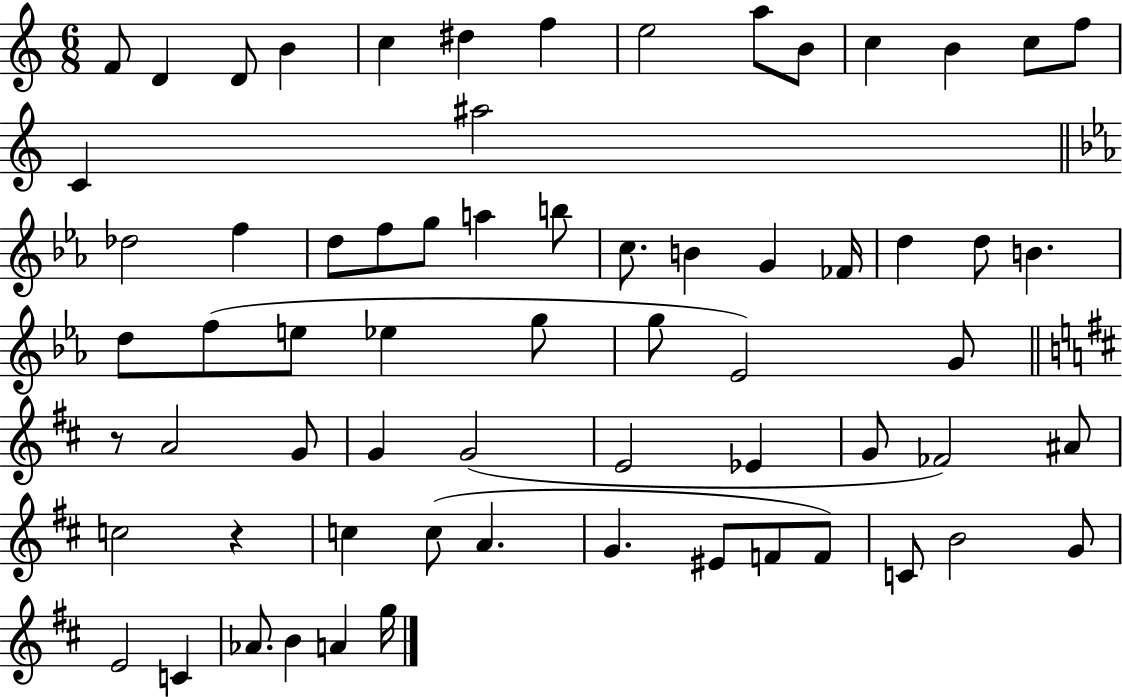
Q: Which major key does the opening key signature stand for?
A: C major